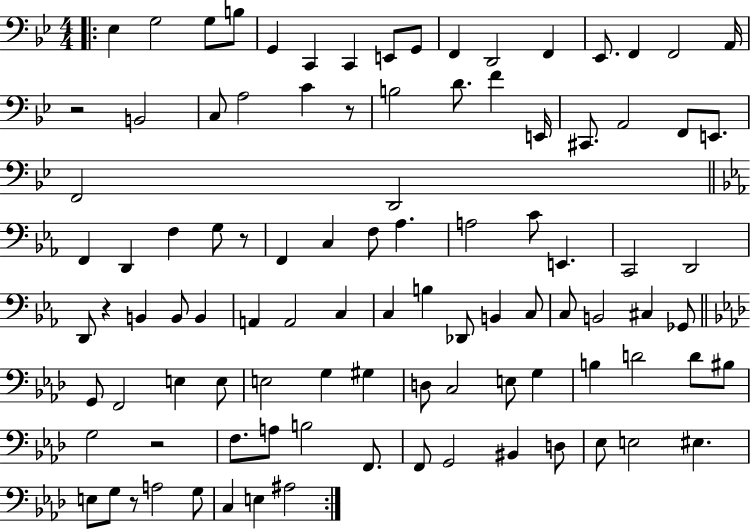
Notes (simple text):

Eb3/q G3/h G3/e B3/e G2/q C2/q C2/q E2/e G2/e F2/q D2/h F2/q Eb2/e. F2/q F2/h A2/s R/h B2/h C3/e A3/h C4/q R/e B3/h D4/e. F4/q E2/s C#2/e. A2/h F2/e E2/e. F2/h D2/h F2/q D2/q F3/q G3/e R/e F2/q C3/q F3/e Ab3/q. A3/h C4/e E2/q. C2/h D2/h D2/e R/q B2/q B2/e B2/q A2/q A2/h C3/q C3/q B3/q Db2/e B2/q C3/e C3/e B2/h C#3/q Gb2/e G2/e F2/h E3/q E3/e E3/h G3/q G#3/q D3/e C3/h E3/e G3/q B3/q D4/h D4/e B#3/e G3/h R/h F3/e. A3/e B3/h F2/e. F2/e G2/h B#2/q D3/e Eb3/e E3/h E#3/q. E3/e G3/e R/e A3/h G3/e C3/q E3/q A#3/h